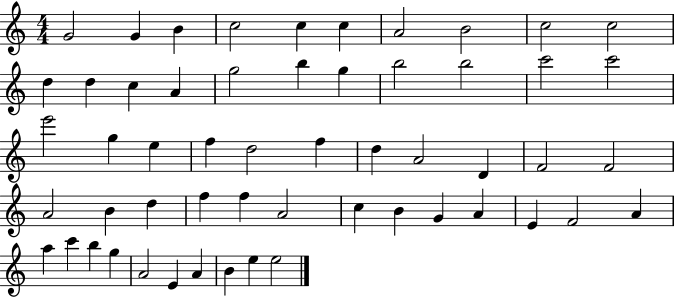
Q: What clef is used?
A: treble